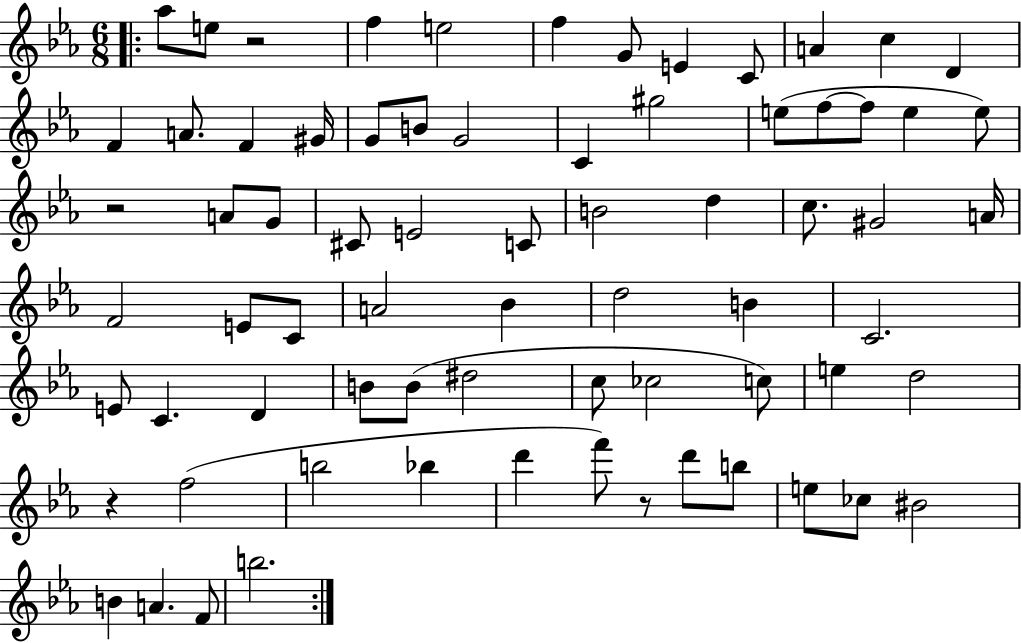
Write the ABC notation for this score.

X:1
T:
M:6/8
L:1/8
K:Eb
|: a =e z4 | f2 =e4 | f2 G =E2 C | =A2 c2 D2 |
F2 =A3/2 F2 ^G/2 | G =B G4 | C2 ^g4 | (=e f- f =e2 =e) |
z4 =A G | ^C =E4 =C | =B4 d2 | c3/2 ^G4 =A/2 |
F4 =E C | =A4 B2 | d4 =B2 | C6 |
=E C3 D2 | =B (=B ^d4 | c _c4 =c) | =e2 d4 |
z2 (f4 | =b4 _b2 | d'2 f') z d' =b | =e _c ^B4 |
=B2 =A3 F | =b6 :|